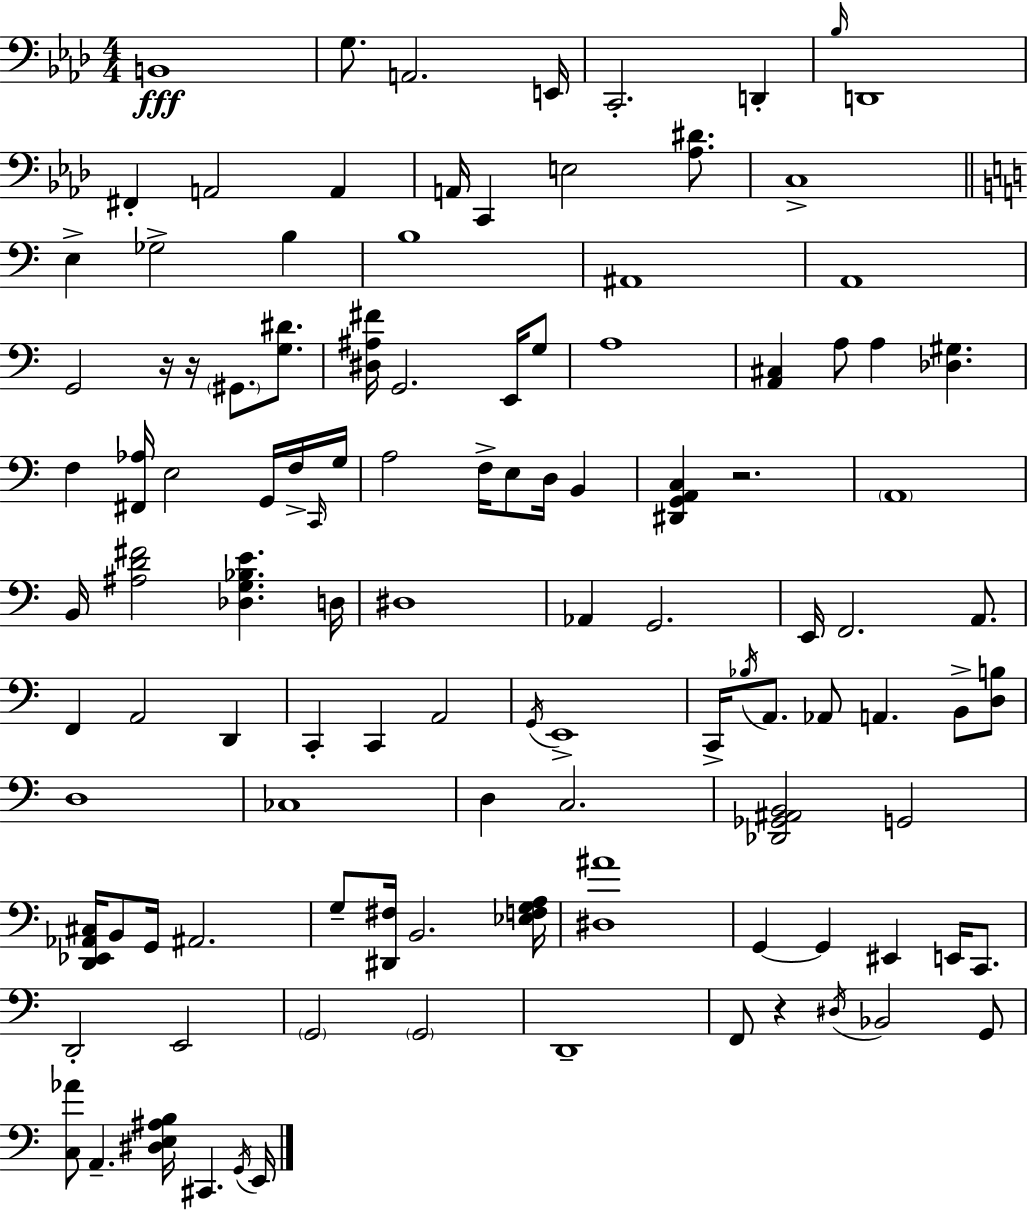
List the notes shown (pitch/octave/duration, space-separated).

B2/w G3/e. A2/h. E2/s C2/h. D2/q {Bb3/s} D2/w F#2/q A2/h A2/q A2/s C2/q E3/h [Ab3,D#4]/e. C3/w E3/q Gb3/h B3/q B3/w A#2/w A2/w G2/h R/s R/s G#2/e. [G3,D#4]/e. [D#3,A#3,F#4]/s G2/h. E2/s G3/e A3/w [A2,C#3]/q A3/e A3/q [Db3,G#3]/q. F3/q [F#2,Ab3]/s E3/h G2/s F3/s {C2/s} G3/s A3/h F3/s E3/e D3/s B2/q [D#2,G2,A2,C3]/q R/h. A2/w B2/s [A#3,D4,F#4]/h [Db3,G3,Bb3,E4]/q. D3/s D#3/w Ab2/q G2/h. E2/s F2/h. A2/e. F2/q A2/h D2/q C2/q C2/q A2/h {G2/s} E2/w C2/s {Bb3/s} A2/e. Ab2/e A2/q. B2/e [D3,B3]/e D3/w Cb3/w D3/q C3/h. [Db2,Gb2,A#2,B2]/h G2/h [D2,Eb2,Ab2,C#3]/s B2/e G2/s A#2/h. G3/e [D#2,F#3]/s B2/h. [Eb3,F3,G3,A3]/s [D#3,A#4]/w G2/q G2/q E#2/q E2/s C2/e. D2/h E2/h G2/h G2/h D2/w F2/e R/q {D#3/s} Bb2/h G2/e [C3,Ab4]/e A2/q. [D#3,E3,A#3,B3]/s C#2/q. {G2/s} E2/s